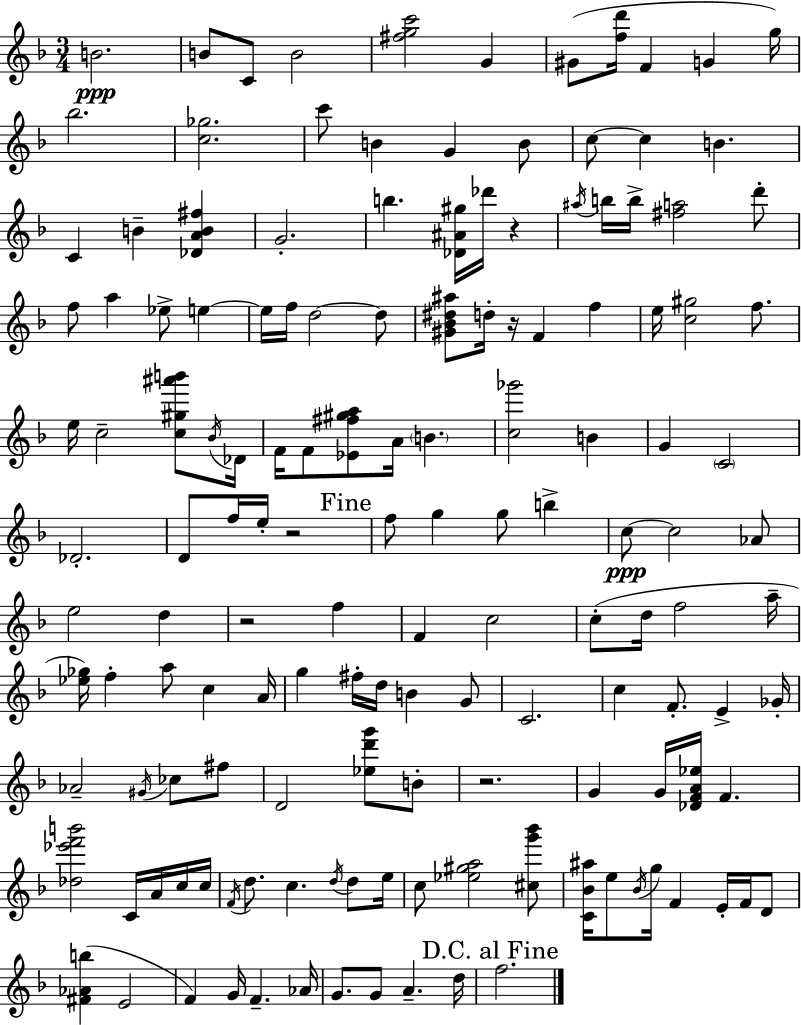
B4/h. B4/e C4/e B4/h [F#5,G5,C6]/h G4/q G#4/e [F5,D6]/s F4/q G4/q G5/s Bb5/h. [C5,Gb5]/h. C6/e B4/q G4/q B4/e C5/e C5/q B4/q. C4/q B4/q [Db4,A4,B4,F#5]/q G4/h. B5/q. [Db4,A#4,G#5]/s Db6/s R/q {A#5/s} B5/s B5/s [F#5,A5]/h D6/e F5/e A5/q Eb5/e E5/q E5/s F5/s D5/h D5/e [G#4,Bb4,D#5,A#5]/e D5/s R/s F4/q F5/q E5/s [C5,G#5]/h F5/e. E5/s C5/h [C5,G#5,A#6,B6]/e {Bb4/s} Db4/s F4/s F4/e [Eb4,F#5,G#5,A5]/e A4/s B4/q. [C5,Gb6]/h B4/q G4/q C4/h Db4/h. D4/e F5/s E5/s R/h F5/e G5/q G5/e B5/q C5/e C5/h Ab4/e E5/h D5/q R/h F5/q F4/q C5/h C5/e D5/s F5/h A5/s [Eb5,Gb5]/s F5/q A5/e C5/q A4/s G5/q F#5/s D5/s B4/q G4/e C4/h. C5/q F4/e. E4/q Gb4/s Ab4/h {G#4/s} Cb5/e F#5/e D4/h [Eb5,D6,G6]/e B4/e R/h. G4/q G4/s [Db4,F4,A4,Eb5]/s F4/q. [Db5,Eb6,F6,B6]/h C4/s A4/s C5/s C5/s {F4/s} D5/e. C5/q. {D5/s} D5/e E5/s C5/e [Eb5,G#5,A5]/h [C#5,G6,Bb6]/e [C4,Bb4,A#5]/s E5/e {Bb4/s} G5/s F4/q E4/s F4/s D4/e [F#4,Ab4,B5]/q E4/h F4/q G4/s F4/q. Ab4/s G4/e. G4/e A4/q. D5/s F5/h.